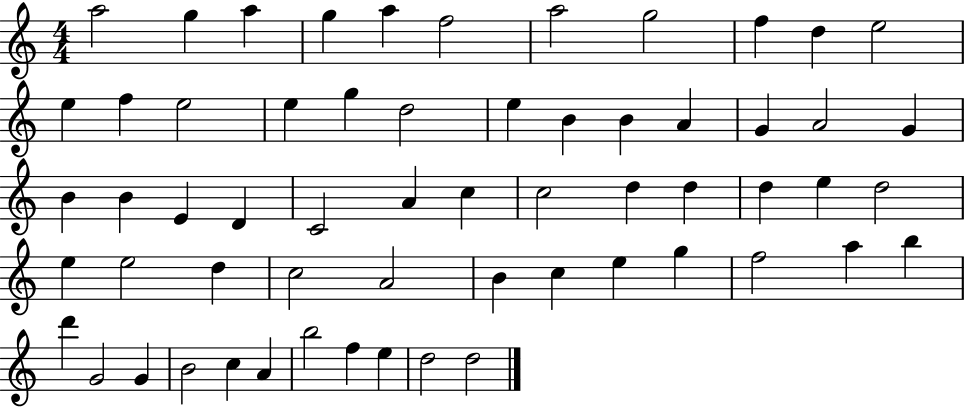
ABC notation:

X:1
T:
M:4/4
L:1/8
K:C
a4 g2 a2 | g2 a2 f4 | a4 g4 | f2 d2 e4 |
e2 f2 e4 | e2 g2 d4 | e2 B2 B2 A2 | G2 A4 G2 |
B2 B2 E2 D2 | C4 A2 c2 | c4 d2 d2 | d2 e2 d4 |
e2 e4 d2 | c4 A4 | B2 c2 e2 g2 | f4 a2 b2 |
d'2 G4 G2 | B4 c2 A2 | b4 f2 e2 | d4 d4 |]